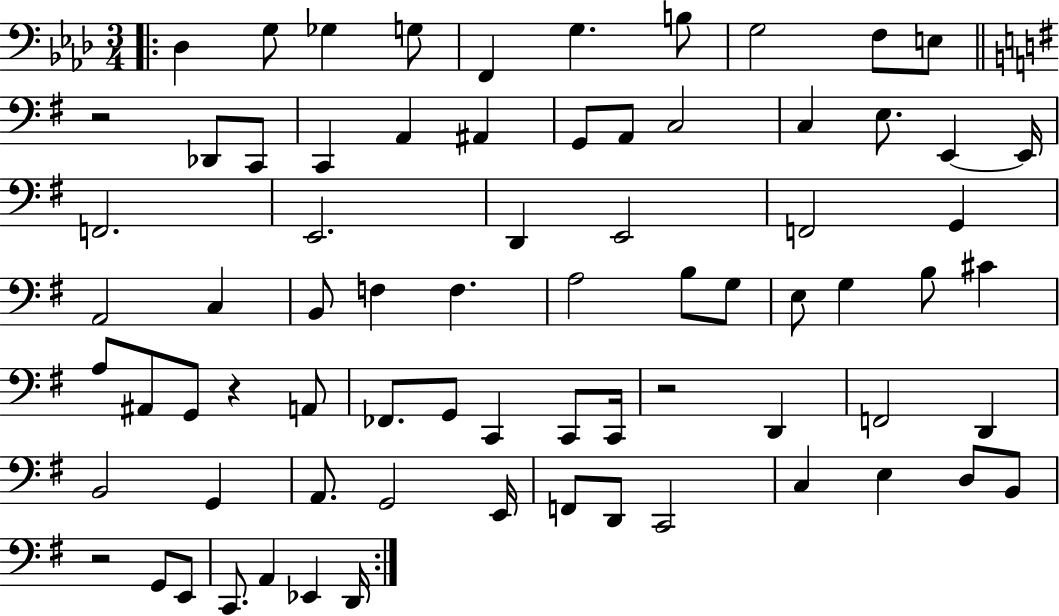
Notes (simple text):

Db3/q G3/e Gb3/q G3/e F2/q G3/q. B3/e G3/h F3/e E3/e R/h Db2/e C2/e C2/q A2/q A#2/q G2/e A2/e C3/h C3/q E3/e. E2/q E2/s F2/h. E2/h. D2/q E2/h F2/h G2/q A2/h C3/q B2/e F3/q F3/q. A3/h B3/e G3/e E3/e G3/q B3/e C#4/q A3/e A#2/e G2/e R/q A2/e Fb2/e. G2/e C2/q C2/e C2/s R/h D2/q F2/h D2/q B2/h G2/q A2/e. G2/h E2/s F2/e D2/e C2/h C3/q E3/q D3/e B2/e R/h G2/e E2/e C2/e. A2/q Eb2/q D2/s